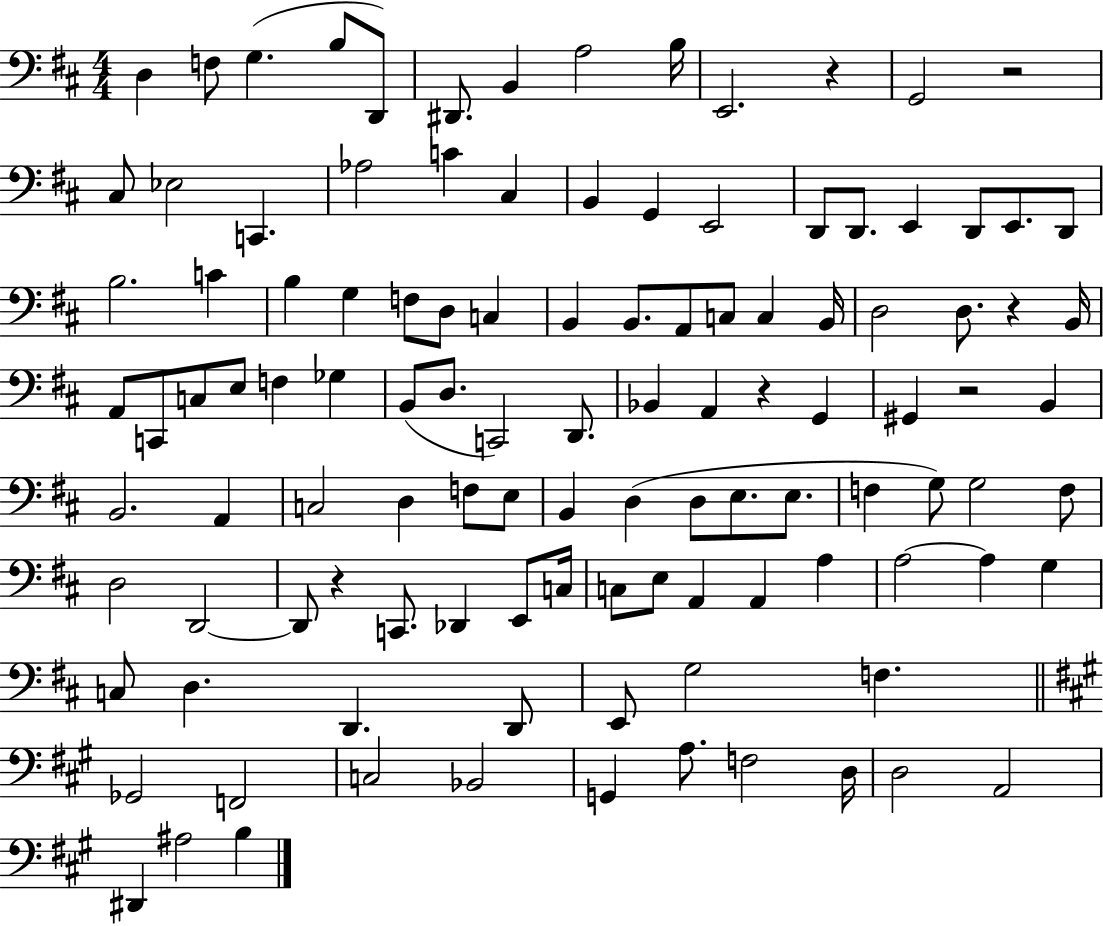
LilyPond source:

{
  \clef bass
  \numericTimeSignature
  \time 4/4
  \key d \major
  d4 f8 g4.( b8 d,8) | dis,8. b,4 a2 b16 | e,2. r4 | g,2 r2 | \break cis8 ees2 c,4. | aes2 c'4 cis4 | b,4 g,4 e,2 | d,8 d,8. e,4 d,8 e,8. d,8 | \break b2. c'4 | b4 g4 f8 d8 c4 | b,4 b,8. a,8 c8 c4 b,16 | d2 d8. r4 b,16 | \break a,8 c,8 c8 e8 f4 ges4 | b,8( d8. c,2) d,8. | bes,4 a,4 r4 g,4 | gis,4 r2 b,4 | \break b,2. a,4 | c2 d4 f8 e8 | b,4 d4( d8 e8. e8. | f4 g8) g2 f8 | \break d2 d,2~ | d,8 r4 c,8. des,4 e,8 c16 | c8 e8 a,4 a,4 a4 | a2~ a4 g4 | \break c8 d4. d,4. d,8 | e,8 g2 f4. | \bar "||" \break \key a \major ges,2 f,2 | c2 bes,2 | g,4 a8. f2 d16 | d2 a,2 | \break dis,4 ais2 b4 | \bar "|."
}